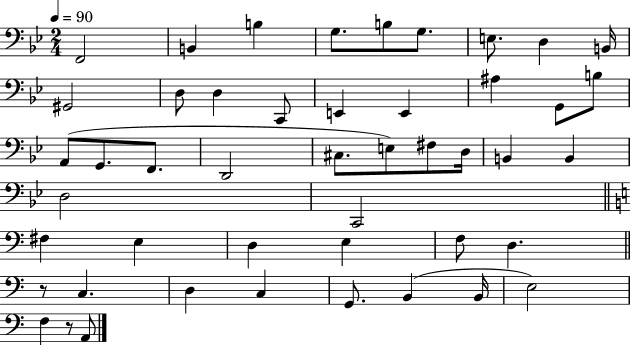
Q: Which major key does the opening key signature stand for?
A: Bb major